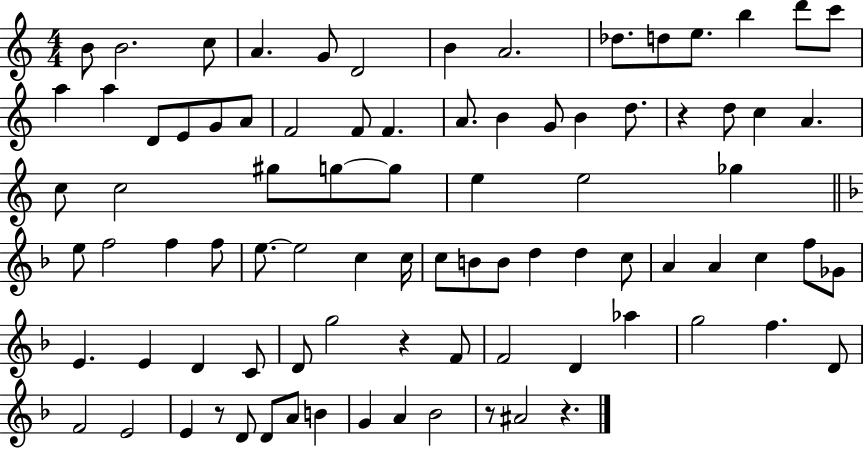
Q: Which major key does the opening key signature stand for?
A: C major